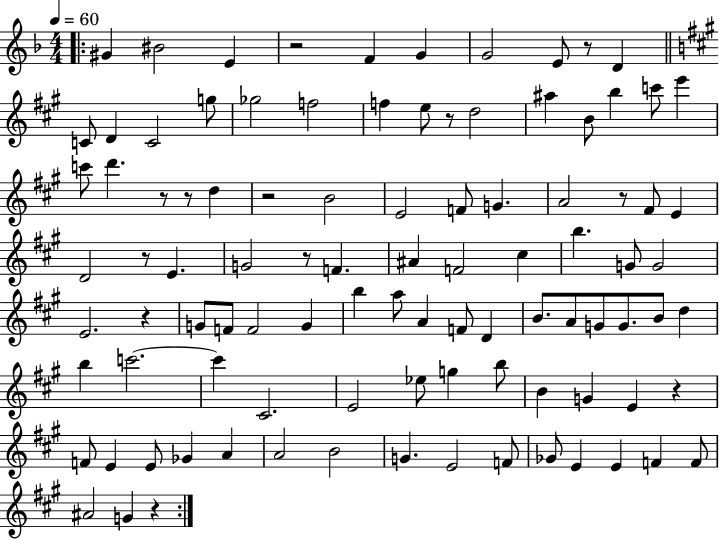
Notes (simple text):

G#4/q B#4/h E4/q R/h F4/q G4/q G4/h E4/e R/e D4/q C4/e D4/q C4/h G5/e Gb5/h F5/h F5/q E5/e R/e D5/h A#5/q B4/e B5/q C6/e E6/q C6/e D6/q. R/e R/e D5/q R/h B4/h E4/h F4/e G4/q. A4/h R/e F#4/e E4/q D4/h R/e E4/q. G4/h R/e F4/q. A#4/q F4/h C#5/q B5/q. G4/e G4/h E4/h. R/q G4/e F4/e F4/h G4/q B5/q A5/e A4/q F4/e D4/q B4/e. A4/e G4/e G4/e. B4/e D5/q B5/q C6/h. C6/q C#4/h. E4/h Eb5/e G5/q B5/e B4/q G4/q E4/q R/q F4/e E4/q E4/e Gb4/q A4/q A4/h B4/h G4/q. E4/h F4/e Gb4/e E4/q E4/q F4/q F4/e A#4/h G4/q R/q